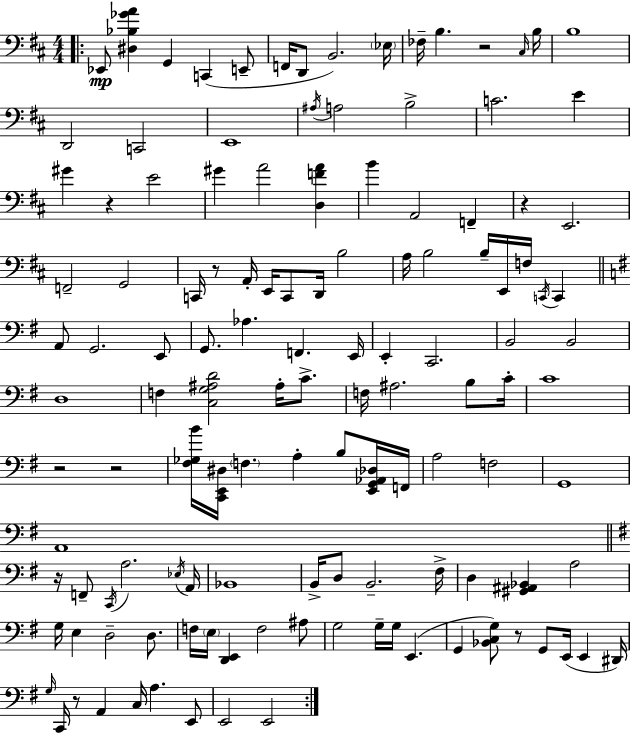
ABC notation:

X:1
T:
M:4/4
L:1/8
K:D clef=bass
|: !mp!_E,, [^D,_B,_GA]2 =G,,2 (=C,,2 !tenuto!=E,, | =F,,/2 D,, B,,6) _E,/2 | !tenuto!_F,/2 B,3 z4 {C,/2} B,/2 | B,8 |
D,,4 =C,,4 | E,,8 | {/^A,/2} =A,4 !accent!B,4 | =C6 E2 |
^G2 z2 E4 | ^G2 A4 [D,=FA]2 | B2 A,,4 !tenuto!=F,,2 | z2 E,,6 |
!tenuto!=F,,4 G,,4 | =C,,/2 z .A,,/2 E,,/2 =C,, D,,/2 B,4 | A,/2 B,4 !tenuto!B,/2 E,,/2 =F,/2 {/=C,,/2} =C,,2 ||
K:G clef=bass
A,, G,,6 E,, | G,,3/2 _A,3 =F,,3 E,,/2 | .E,,2 C,,6 | B,,4 B,,4 |
D,8 | =F,2 [C,G,^A,D]4 .^A,/2 !accent!C3/2 | =F,/2 ^A,6 B, .C/2 | C8 |
z4 z4 | [F,_G,B]/2 [C,,E,,^D,]/2 =F,3 .A,2 B, [E,,=G,,_A,,_D,]/2 =F,,/2 | A,4 =F,4 | G,,8 |
A,,8 ||
K:G clef=bass
z/2 !tenuto!=F,, {/C,,/2} A,6 {/_E,/2} A,,/2 | _B,,8 | !accent!B,,/2 D, !tenuto!B,,6 !accent!F,/2 | D,2 [^G,,^A,,_B,,]2 =A,4 |
G,/2 E,2 !tenuto!D,4 D,3/2 | =F,/2 E,/2 [D,,E,,]2 =F,4 ^A, | G,4 !tenuto!G,/2 G,/2 (E,,3 | G,,2 [_B,,C,G,]) z G,, (E,,/2 E,,2 ^D,,/2) |
{G,/2} C,,/2 z A,,2 C,/2 A,3 E,, | E,,4 E,,4 :|